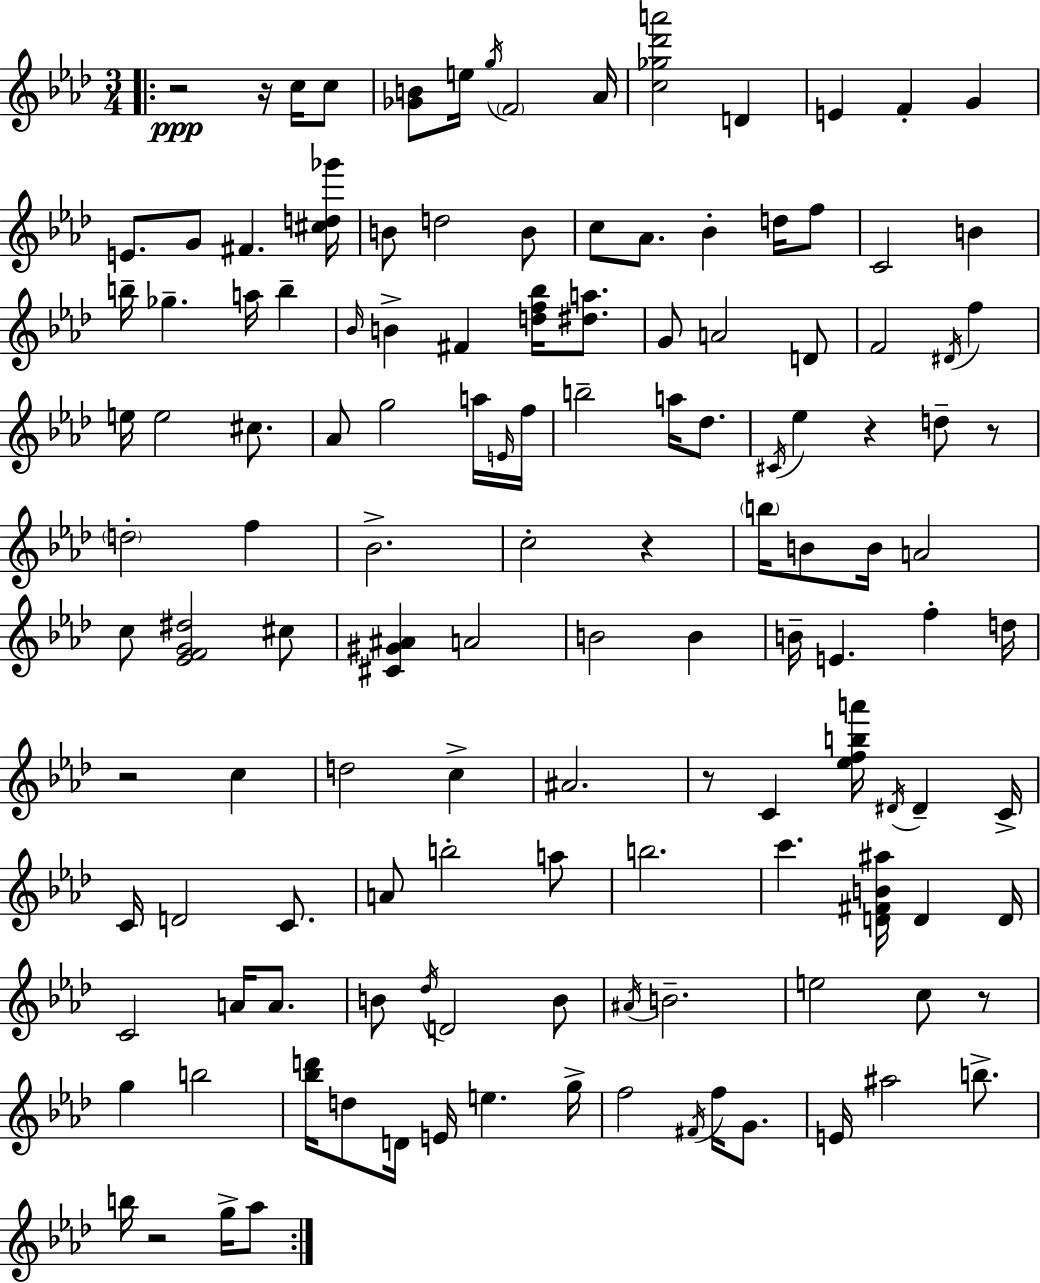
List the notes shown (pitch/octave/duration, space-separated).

R/h R/s C5/s C5/e [Gb4,B4]/e E5/s {G5/s} F4/h Ab4/s [C5,Gb5,Db6,A6]/h D4/q E4/q F4/q G4/q E4/e. G4/e F#4/q. [C#5,D5,Gb6]/s B4/e D5/h B4/e C5/e Ab4/e. Bb4/q D5/s F5/e C4/h B4/q B5/s Gb5/q. A5/s B5/q {Bb4/s} B4/q F#4/q [D5,F5,Bb5]/s [D#5,A5]/e. G4/e A4/h D4/e F4/h {D#4/s} F5/q E5/s E5/h C#5/e. Ab4/e G5/h A5/s {E4/s} F5/s B5/h A5/s Db5/e. {C#4/s} Eb5/q R/q D5/e R/e D5/h F5/q Bb4/h. C5/h R/q B5/s B4/e B4/s A4/h C5/e [Eb4,F4,G4,D#5]/h C#5/e [C#4,G#4,A#4]/q A4/h B4/h B4/q B4/s E4/q. F5/q D5/s R/h C5/q D5/h C5/q A#4/h. R/e C4/q [Eb5,F5,B5,A6]/s {D#4/s} D#4/q C4/s C4/s D4/h C4/e. A4/e B5/h A5/e B5/h. C6/q. [D4,F#4,B4,A#5]/s D4/q D4/s C4/h A4/s A4/e. B4/e {Db5/s} D4/h B4/e {A#4/s} B4/h. E5/h C5/e R/e G5/q B5/h [Bb5,D6]/s D5/e D4/s E4/s E5/q. G5/s F5/h {F#4/s} F5/s G4/e. E4/s A#5/h B5/e. B5/s R/h G5/s Ab5/e